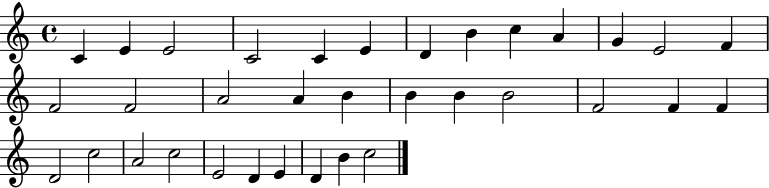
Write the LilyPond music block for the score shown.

{
  \clef treble
  \time 4/4
  \defaultTimeSignature
  \key c \major
  c'4 e'4 e'2 | c'2 c'4 e'4 | d'4 b'4 c''4 a'4 | g'4 e'2 f'4 | \break f'2 f'2 | a'2 a'4 b'4 | b'4 b'4 b'2 | f'2 f'4 f'4 | \break d'2 c''2 | a'2 c''2 | e'2 d'4 e'4 | d'4 b'4 c''2 | \break \bar "|."
}